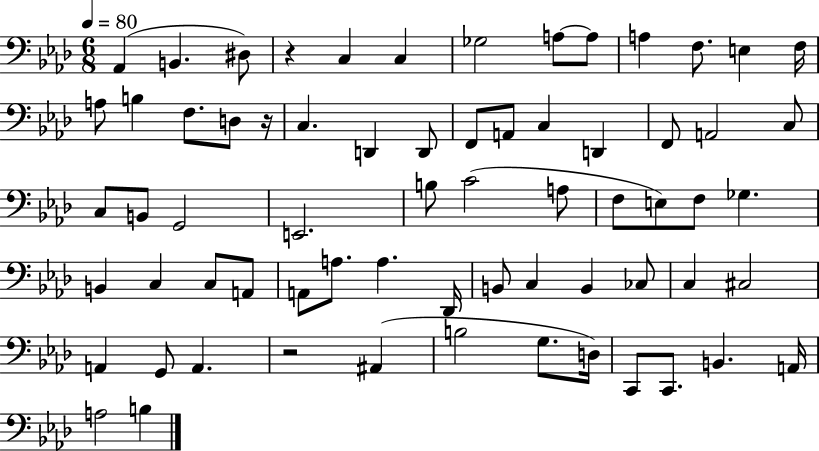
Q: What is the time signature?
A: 6/8